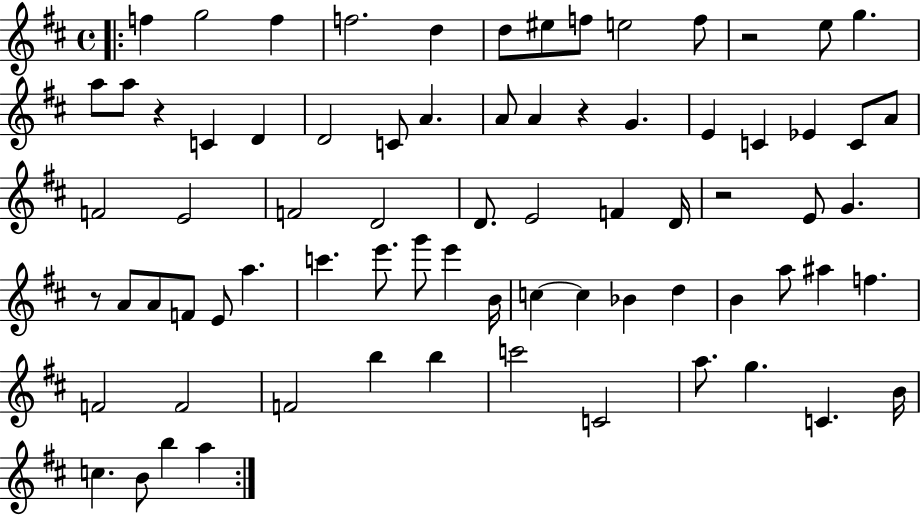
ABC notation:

X:1
T:
M:C
L:1/8
K:D
|: =f2 g4 =f2 | =f6 d2 | d ^e =f =e4 =f | z4 e g3 |
a a z2 =C2 D2 | D4 =C A3 | A A2 z2 G3 | E2 =C2 _E2 =C A |
=F4 E4 | =F4 D4 | D3/2 E4 =F2 D/2 | z4 E G3 |
z A A =F E a3 | =c'3 e'3/2 g' e'2 B/2 | =c2- =c2 _B2 d2 | B2 a ^a2 =f3 |
=F4 =F4 | =F4 b2 b2 | =c'4 =C4 | a3/2 g3 =C3 B/2 |
=c3 B b2 a2 :|